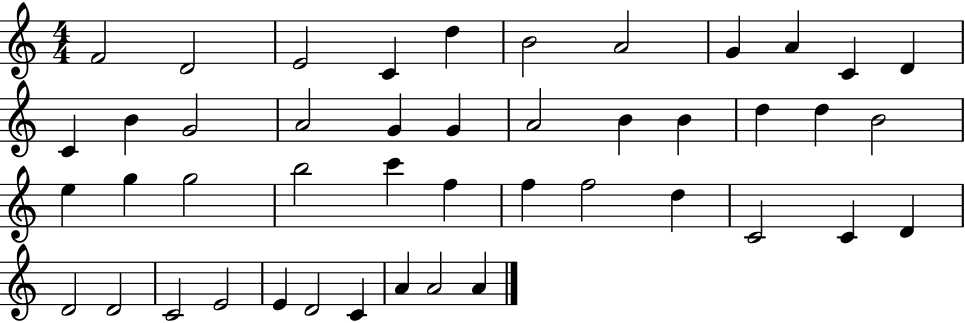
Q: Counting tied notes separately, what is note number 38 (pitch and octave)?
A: C4